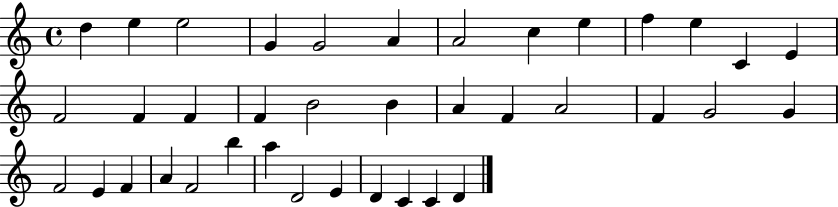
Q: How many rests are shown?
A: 0